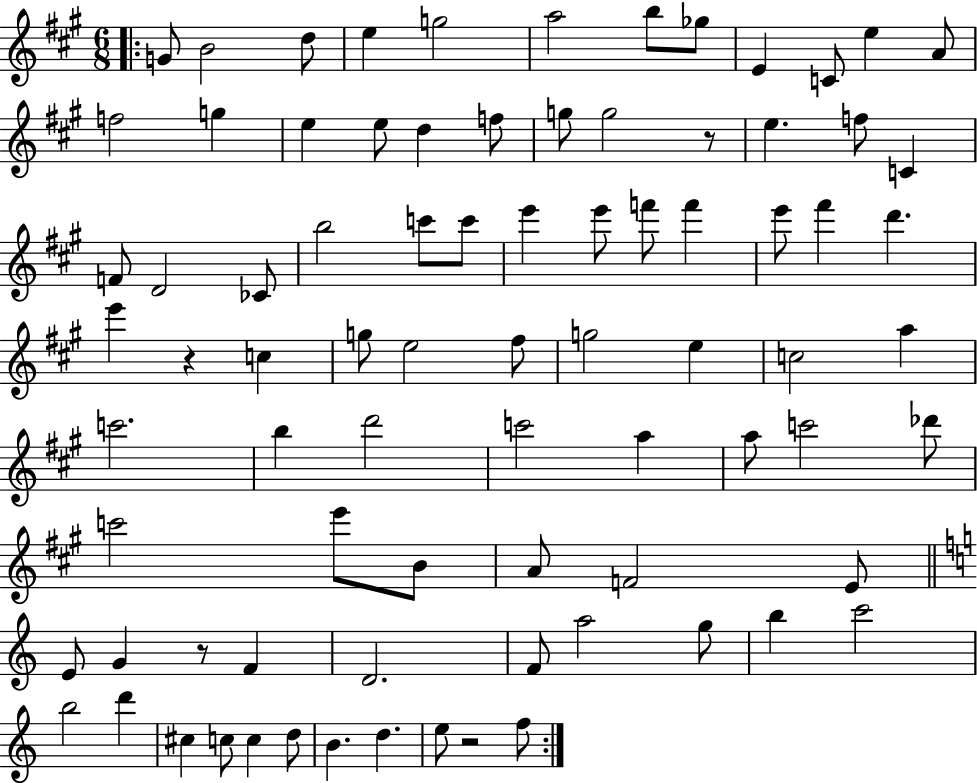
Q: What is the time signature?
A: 6/8